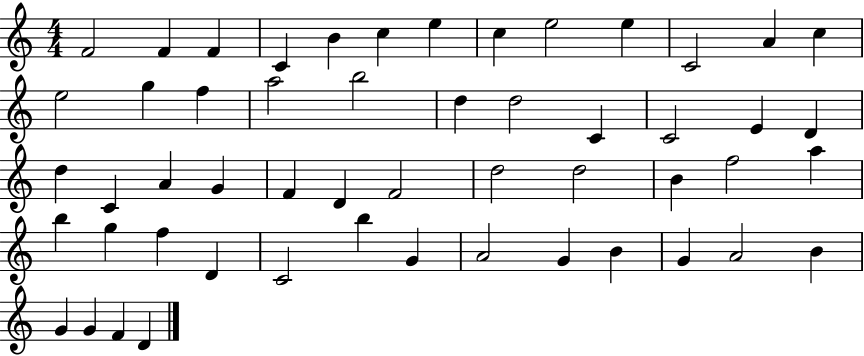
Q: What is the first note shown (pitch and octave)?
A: F4